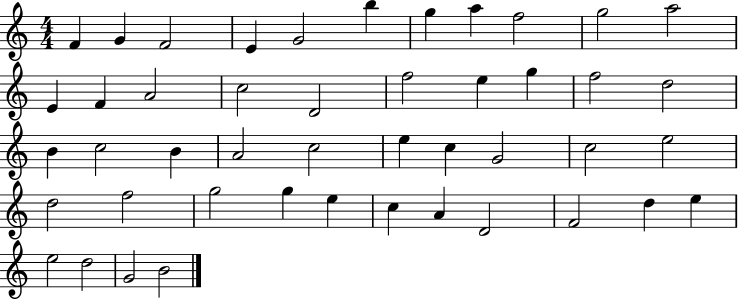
F4/q G4/q F4/h E4/q G4/h B5/q G5/q A5/q F5/h G5/h A5/h E4/q F4/q A4/h C5/h D4/h F5/h E5/q G5/q F5/h D5/h B4/q C5/h B4/q A4/h C5/h E5/q C5/q G4/h C5/h E5/h D5/h F5/h G5/h G5/q E5/q C5/q A4/q D4/h F4/h D5/q E5/q E5/h D5/h G4/h B4/h